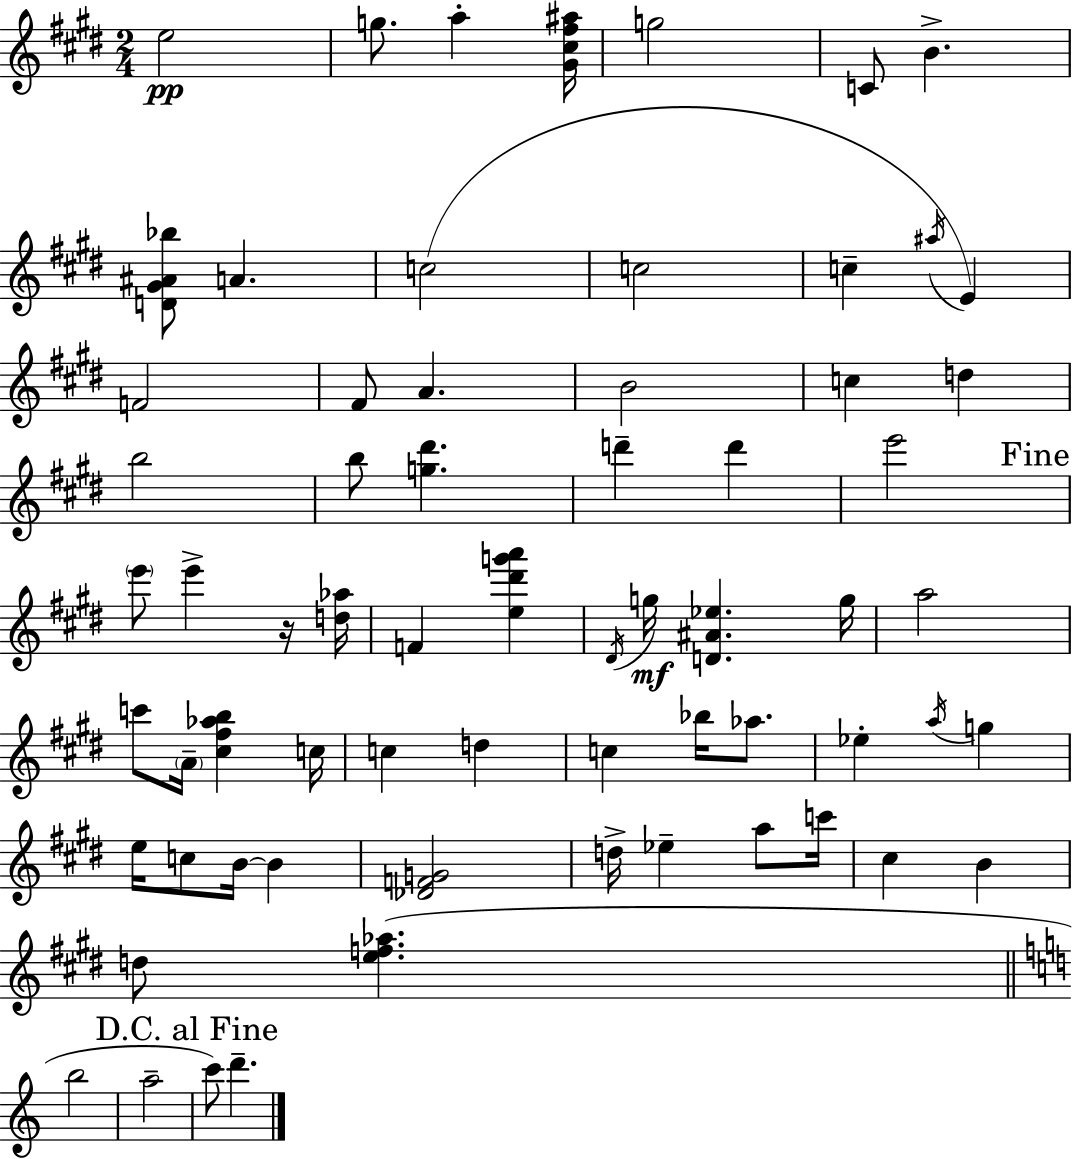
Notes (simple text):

E5/h G5/e. A5/q [G#4,C#5,F#5,A#5]/s G5/h C4/e B4/q. [D4,G#4,A#4,Bb5]/e A4/q. C5/h C5/h C5/q {A#5/s} E4/q F4/h F#4/e A4/q. B4/h C5/q D5/q B5/h B5/e [G5,D#6]/q. D6/q D6/q E6/h E6/e E6/q R/s [D5,Ab5]/s F4/q [E5,D#6,G6,A6]/q {D#4/s} G5/s [D4,A#4,Eb5]/q. G5/s A5/h C6/e A4/s [C#5,F#5,Ab5,B5]/q C5/s C5/q D5/q C5/q Bb5/s Ab5/e. Eb5/q {A5/s} G5/q E5/s C5/e B4/s B4/q [Db4,F4,G4]/h D5/s Eb5/q A5/e C6/s C#5/q B4/q D5/e [E5,F5,Ab5]/q. B5/h A5/h C6/e D6/q.